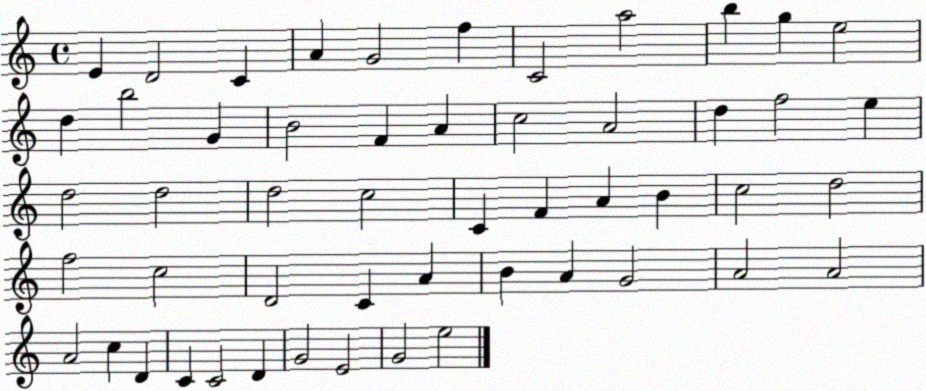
X:1
T:
M:C
L:1/8
K:C
E2 D4 C2 | A2 G4 f2 | C4 a4 | b2 g2 e4 |
d2 b4 G2 | B4 F2 A2 | c4 A4 | d2 f4 e2 |
d4 d4 | d4 c4 | C2 F2 A2 B2 | c4 d4 |
f4 c4 | D4 C2 A2 | B2 A2 G4 | A4 A4 |
A4 c2 D2 | C2 C4 D2 | G4 E4 | G4 e4 |]